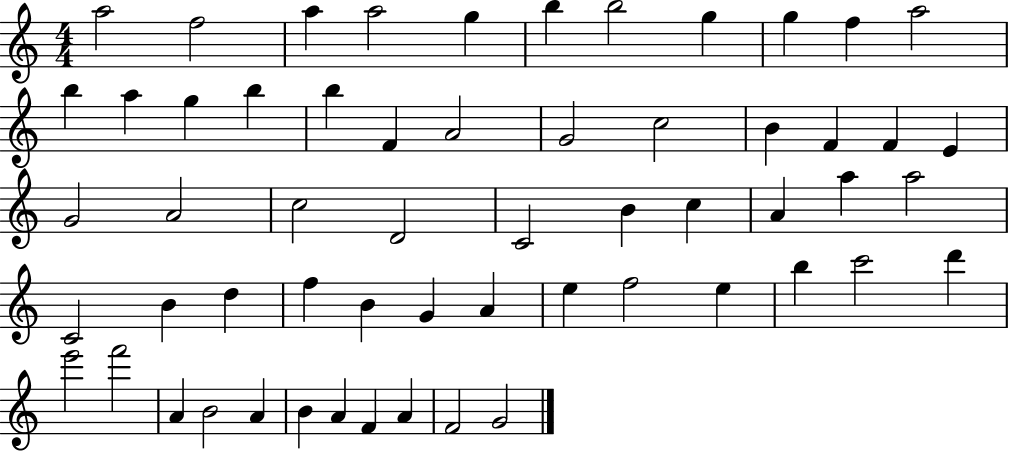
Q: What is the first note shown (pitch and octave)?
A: A5